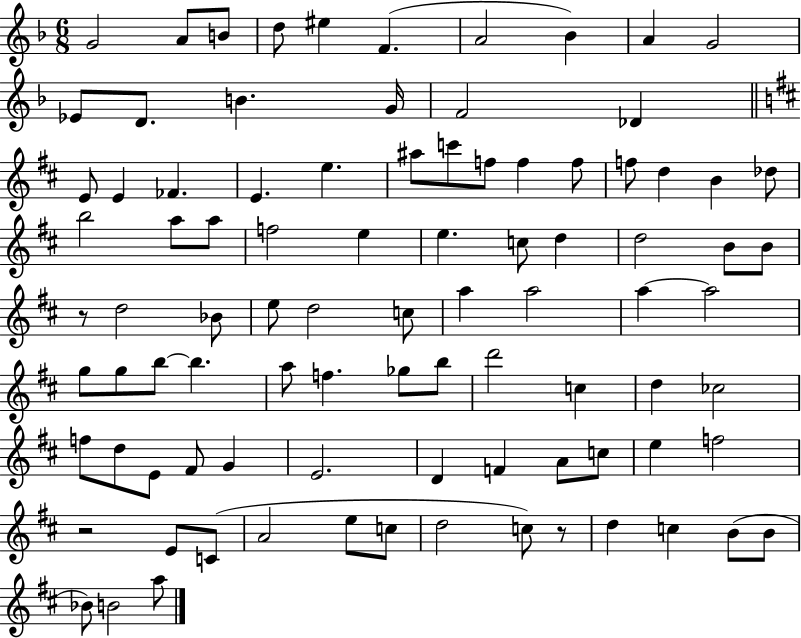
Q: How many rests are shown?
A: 3